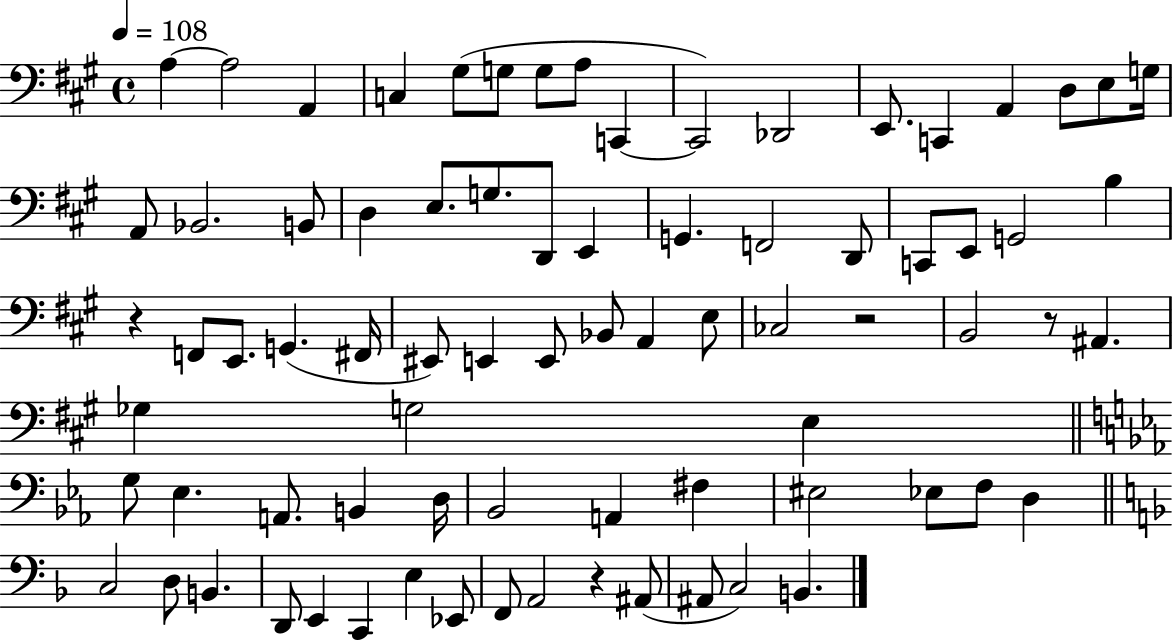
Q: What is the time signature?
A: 4/4